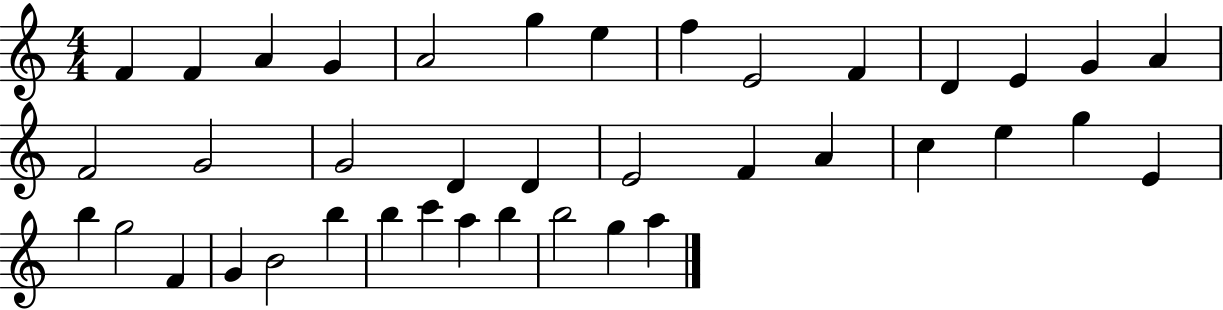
F4/q F4/q A4/q G4/q A4/h G5/q E5/q F5/q E4/h F4/q D4/q E4/q G4/q A4/q F4/h G4/h G4/h D4/q D4/q E4/h F4/q A4/q C5/q E5/q G5/q E4/q B5/q G5/h F4/q G4/q B4/h B5/q B5/q C6/q A5/q B5/q B5/h G5/q A5/q